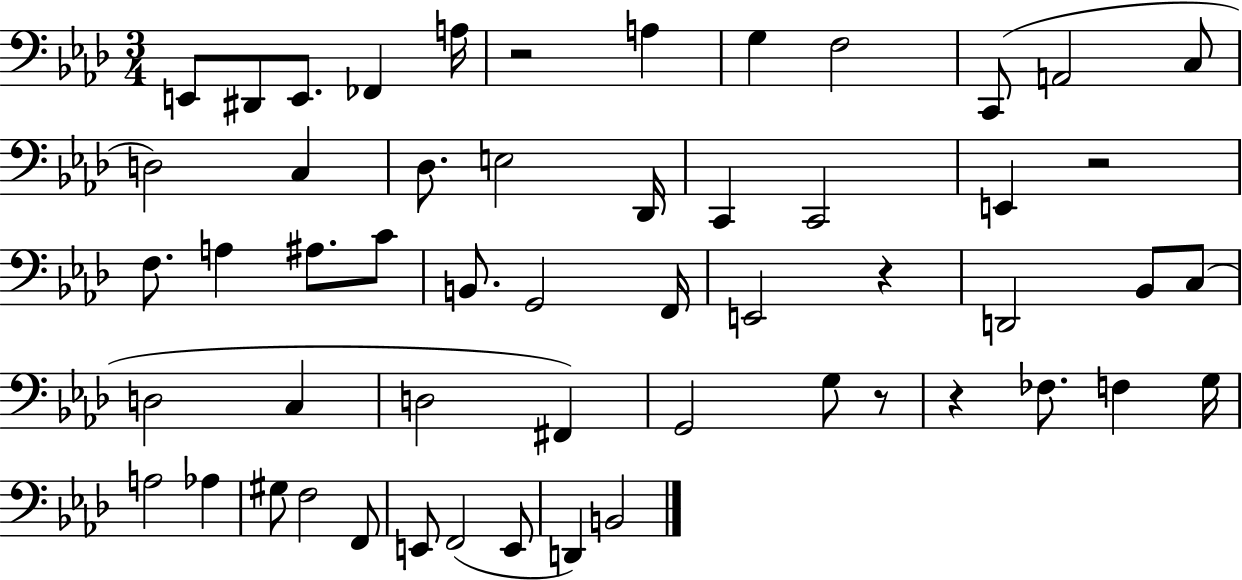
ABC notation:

X:1
T:
M:3/4
L:1/8
K:Ab clef=bass
=E,, ^D,, =E,,3/2 _F,,2 =A,/2 | z4 =A,2 | G,2 F,4 | (C,, =A,,4 C, |
=D,4) C,2 | D,3/2 =E,4 D,,/2 | C,,2 C,,4 | =E,,2 z4 |
F,3/2 =A,2 ^A,3/2 C | =B,,3/2 G,,4 F,,/2 | =E,,4 z2 | =D,,4 B,, (C, |
=D,4 C,2 | =D,4 ^F,,2) | G,,4 G, z | z2 _F,3/2 =F,2 G,/2 |
=A,4 _A,2 | ^G, F,4 F,, | =E,, (F,,4 =E,, | =D,,2) =B,,4 |]